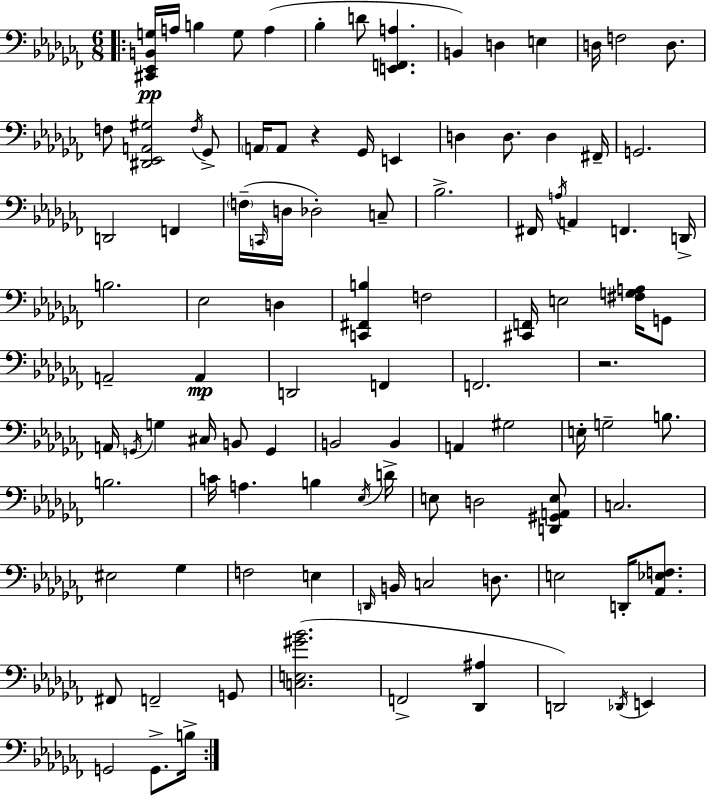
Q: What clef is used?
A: bass